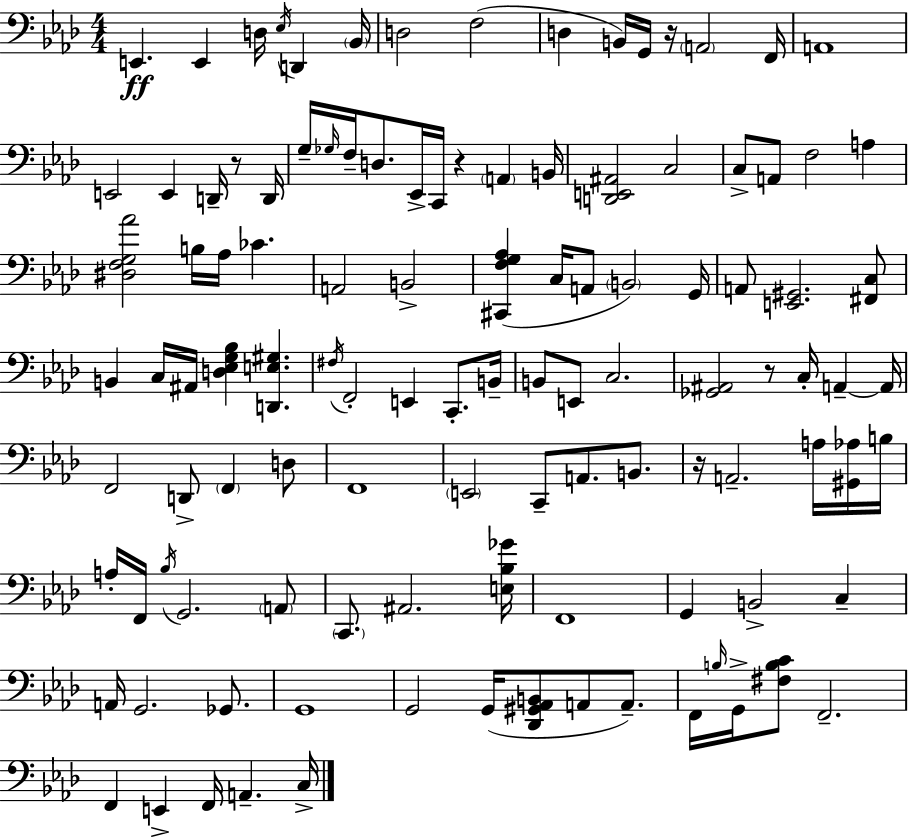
E2/q. E2/q D3/s {Eb3/s} D2/q Bb2/s D3/h F3/h D3/q B2/s G2/s R/s A2/h F2/s A2/w E2/h E2/q D2/s R/e D2/s G3/s {Gb3/s} F3/s D3/e. Eb2/s C2/s R/q A2/q B2/s [D2,E2,A#2]/h C3/h C3/e A2/e F3/h A3/q [D#3,F3,G3,Ab4]/h B3/s Ab3/s Cb4/q. A2/h B2/h [C#2,F3,G3,Ab3]/q C3/s A2/e B2/h G2/s A2/e [E2,G#2]/h. [F#2,C3]/e B2/q C3/s A#2/s [D3,Eb3,G3,Bb3]/q [D2,E3,G#3]/q. {F#3/s} F2/h E2/q C2/e. B2/s B2/e E2/e C3/h. [Gb2,A#2]/h R/e C3/s A2/q A2/s F2/h D2/e F2/q D3/e F2/w E2/h C2/e A2/e. B2/e. R/s A2/h. A3/s [G#2,Ab3]/s B3/s A3/s F2/s {Bb3/s} G2/h. A2/e C2/e. A#2/h. [E3,Bb3,Gb4]/s F2/w G2/q B2/h C3/q A2/s G2/h. Gb2/e. G2/w G2/h G2/s [Db2,G#2,Ab2,B2]/e A2/e A2/e. F2/s {B3/s} G2/s [F#3,B3,C4]/e F2/h. F2/q E2/q F2/s A2/q. C3/s